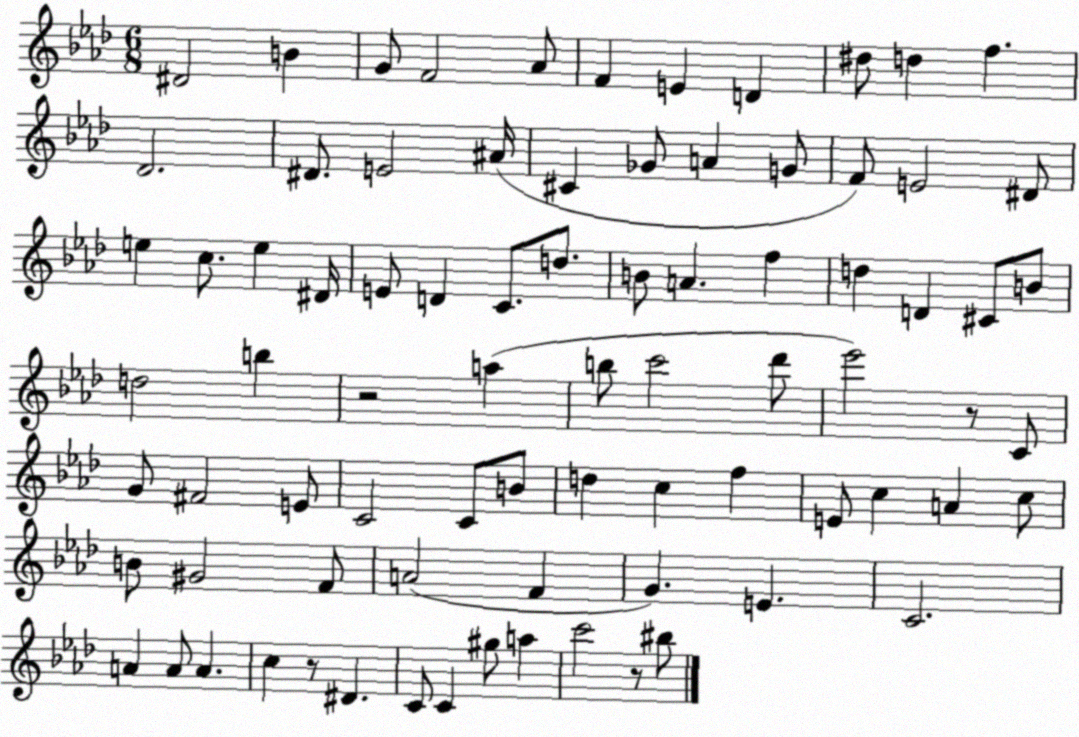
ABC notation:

X:1
T:
M:6/8
L:1/8
K:Ab
^D4 =B2 | G F4 A | F2 =E2 =D2 | ^d =d2 f3 |
D6 | ^D3/2 =E4 (^A/2 | ^C2 _G =A2 =G | F) =E4 ^D |
=e2 c3/2 =e2 ^D/2 | =E =D2 C3/2 =d3/2 | =B =A3 f2 | =d2 =D2 ^C =B |
=d4 =b2 | z4 (=a2 | =b c'4 d' | e'4) z C |
G ^F4 =E | C4 C =B | =d2 c2 f2 | =E c2 =A2 c |
=B ^G4 F | (=A4 F2 | G3) =E3 | C6 |
=A2 =A =A3 | c2 z ^D3 | C C2 ^g =a2 | c'4 z ^b |]